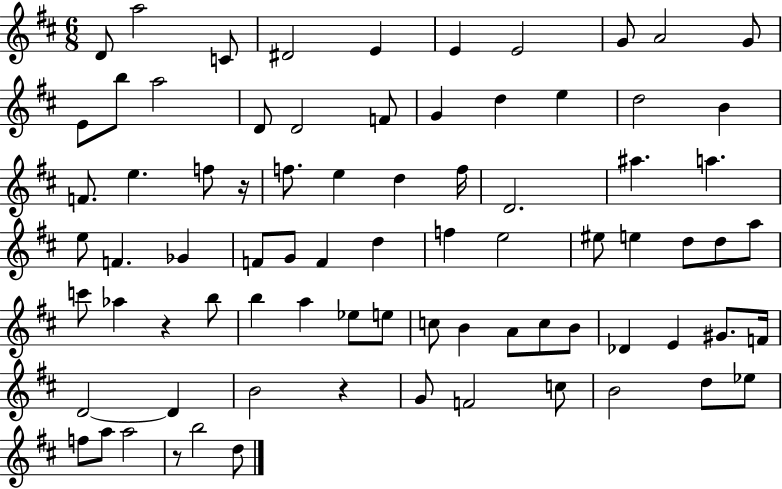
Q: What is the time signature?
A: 6/8